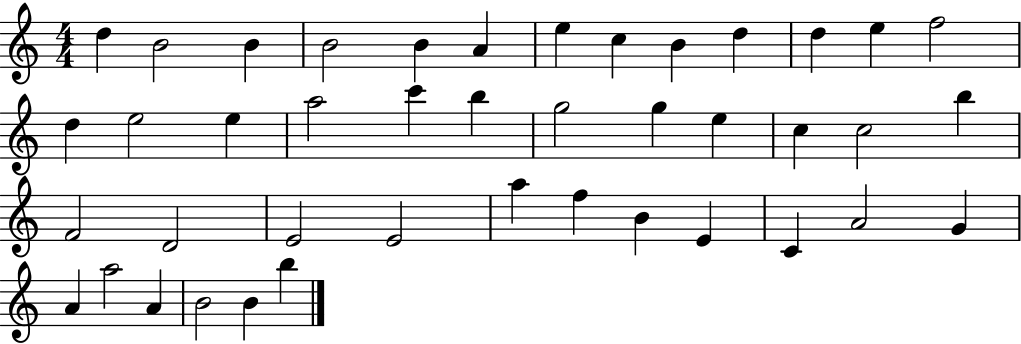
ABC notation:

X:1
T:
M:4/4
L:1/8
K:C
d2 B4 B2 | B4 B2 A2 | e2 c2 B2 d2 | d2 e2 f4 |
d2 e4 e2 | a4 c'2 b2 | g4 g2 e2 | c2 c4 b2 |
F4 D4 | E4 E4 | a2 f2 B2 E2 | C2 A4 G2 |
A2 a4 A2 | B4 B2 b2 |]